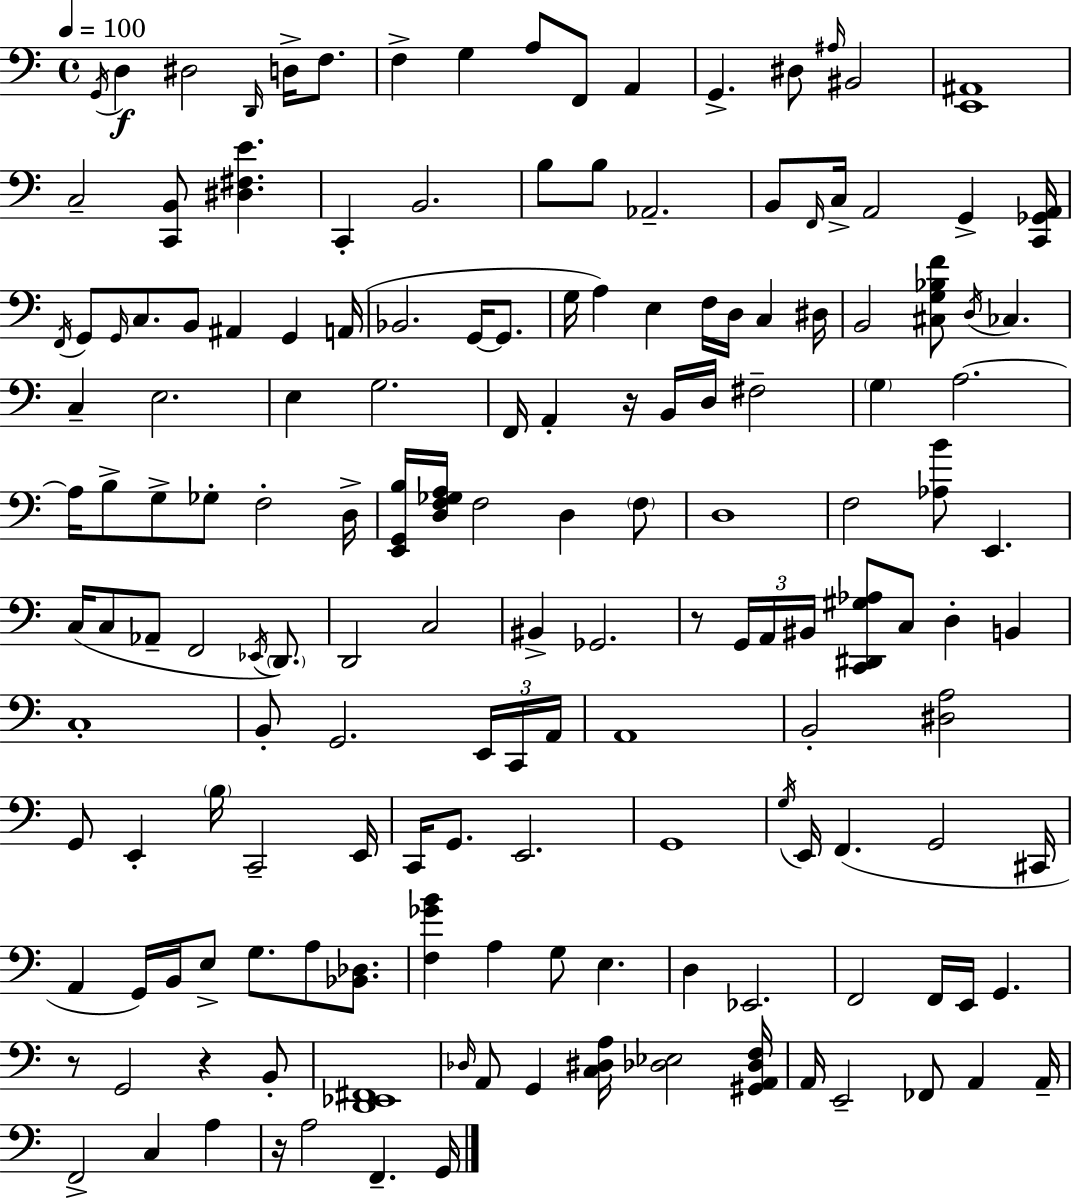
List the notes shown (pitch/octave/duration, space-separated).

{G2/s} D3/q D#3/h {D2/s} D3/s F3/e. F3/q G3/q A3/e F2/e A2/q G2/q. D#3/e {A#3/s} B#2/h [E2,A#2]/w C3/h [C2,B2]/e [D#3,F#3,E4]/q. C2/q B2/h. B3/e B3/e Ab2/h. B2/e {F2/s} C3/s A2/h G2/q [C2,Gb2,A2]/s {F2/s} G2/e {G2/s} C3/e. B2/e A#2/q G2/q A2/s Bb2/h. G2/s G2/e. G3/s A3/q E3/q F3/s D3/s C3/q D#3/s B2/h [C#3,G3,Bb3,F4]/e {D3/s} Cb3/q. C3/q E3/h. E3/q G3/h. F2/s A2/q R/s B2/s D3/s F#3/h G3/q A3/h. A3/s B3/e G3/e Gb3/e F3/h D3/s [E2,G2,B3]/s [D3,F3,Gb3,A3]/s F3/h D3/q F3/e D3/w F3/h [Ab3,B4]/e E2/q. C3/s C3/e Ab2/e F2/h {Eb2/s} D2/e. D2/h C3/h B#2/q Gb2/h. R/e 3(G2/s A2/s B#2/s) [C2,D#2,G#3,Ab3]/e C3/e D3/q B2/q C3/w B2/e G2/h. 3(E2/s C2/s A2/s) A2/w B2/h [D#3,A3]/h G2/e E2/q B3/s C2/h E2/s C2/s G2/e. E2/h. G2/w {G3/s} E2/s F2/q. G2/h C#2/s A2/q G2/s B2/s E3/e G3/e. A3/e [Bb2,Db3]/e. [F3,Gb4,B4]/q A3/q G3/e E3/q. D3/q Eb2/h. F2/h F2/s E2/s G2/q. R/e G2/h R/q B2/e [D2,Eb2,F#2]/w {Db3/s} A2/e G2/q [C3,D#3,A3]/s [Db3,Eb3]/h [G#2,A2,Db3,F3]/s A2/s E2/h Fb2/e A2/q A2/s F2/h C3/q A3/q R/s A3/h F2/q. G2/s